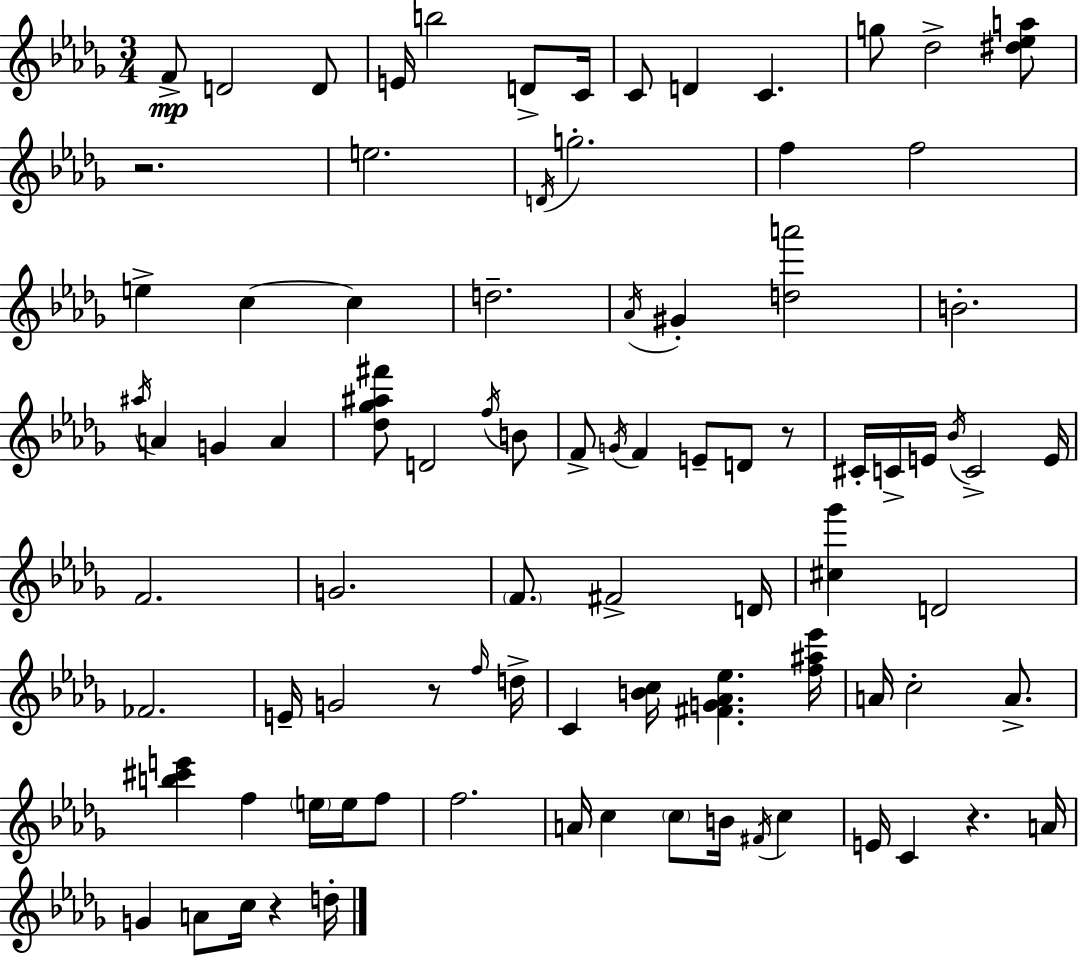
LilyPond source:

{
  \clef treble
  \numericTimeSignature
  \time 3/4
  \key bes \minor
  f'8->\mp d'2 d'8 | e'16 b''2 d'8-> c'16 | c'8 d'4 c'4. | g''8 des''2-> <dis'' ees'' a''>8 | \break r2. | e''2. | \acciaccatura { d'16 } g''2.-. | f''4 f''2 | \break e''4-> c''4~ c''4 | d''2.-- | \acciaccatura { aes'16 } gis'4-. <d'' a'''>2 | b'2.-. | \break \acciaccatura { ais''16 } a'4 g'4 a'4 | <des'' ges'' ais'' fis'''>8 d'2 \acciaccatura { f''16 } b'8 | f'8-> \acciaccatura { g'16 } f'4 e'8-- d'8 r8 | cis'16-. c'16-> e'16 \acciaccatura { bes'16 } c'2-> e'16 | \break f'2. | g'2. | \parenthesize f'8. fis'2-> d'16 | <cis'' ges'''>4 d'2 | \break fes'2. | e'16-- g'2 r8 \grace { f''16 } d''16-> | c'4 <b' c''>16 <fis' g' aes' ees''>4. <f'' ais'' ees'''>16 | a'16 c''2-. a'8.-> | \break <b'' cis''' e'''>4 f''4 \parenthesize e''16 e''16 f''8 | f''2. | a'16 c''4 \parenthesize c''8 b'16 \acciaccatura { fis'16 } c''4 | e'16 c'4 r4. a'16 | \break g'4 a'8 c''16 r4 d''16-. | \bar "|."
}